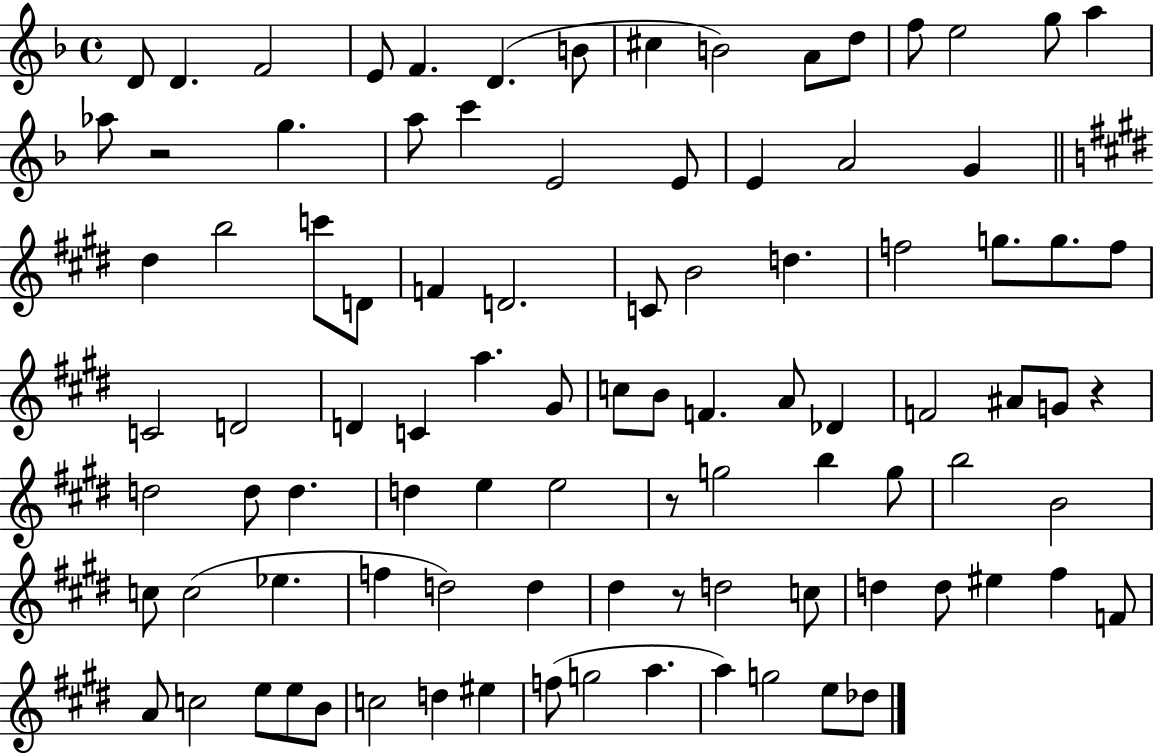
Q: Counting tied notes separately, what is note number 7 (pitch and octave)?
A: B4